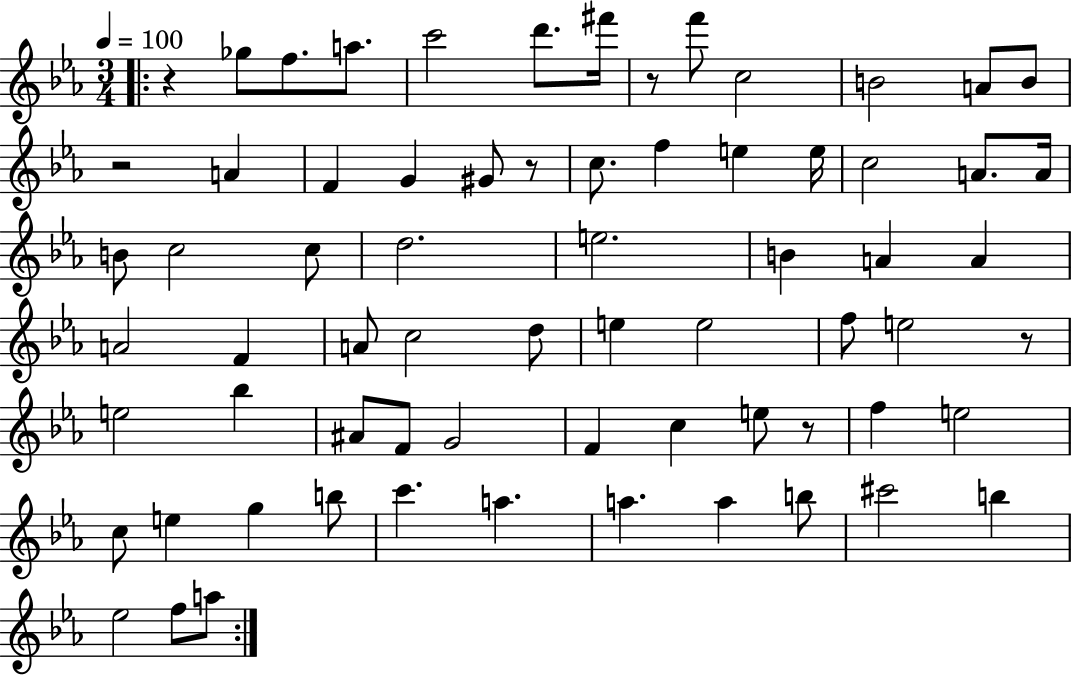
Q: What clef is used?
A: treble